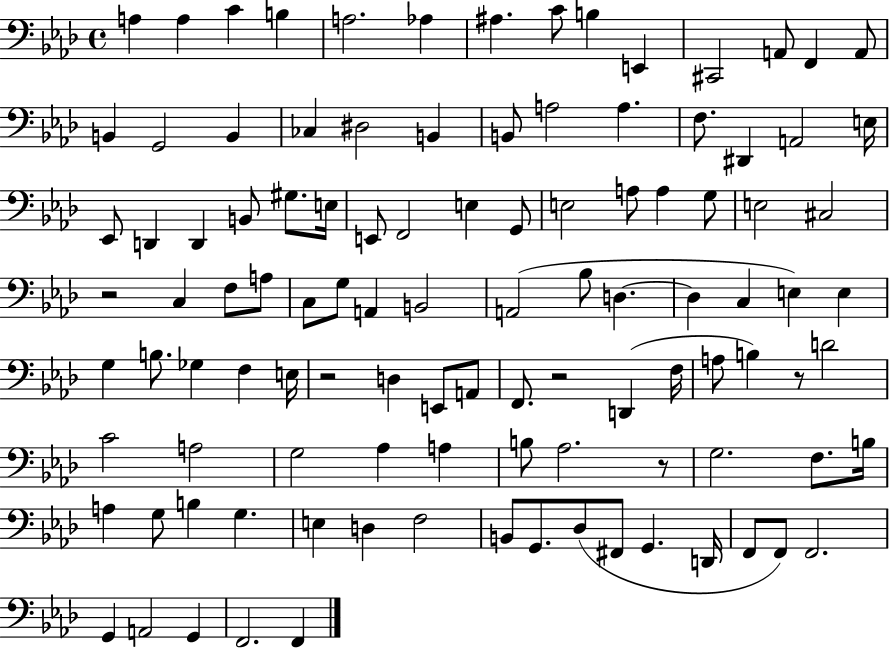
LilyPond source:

{
  \clef bass
  \time 4/4
  \defaultTimeSignature
  \key aes \major
  a4 a4 c'4 b4 | a2. aes4 | ais4. c'8 b4 e,4 | cis,2 a,8 f,4 a,8 | \break b,4 g,2 b,4 | ces4 dis2 b,4 | b,8 a2 a4. | f8. dis,4 a,2 e16 | \break ees,8 d,4 d,4 b,8 gis8. e16 | e,8 f,2 e4 g,8 | e2 a8 a4 g8 | e2 cis2 | \break r2 c4 f8 a8 | c8 g8 a,4 b,2 | a,2( bes8 d4.~ | d4 c4 e4) e4 | \break g4 b8. ges4 f4 e16 | r2 d4 e,8 a,8 | f,8. r2 d,4( f16 | a8 b4) r8 d'2 | \break c'2 a2 | g2 aes4 a4 | b8 aes2. r8 | g2. f8. b16 | \break a4 g8 b4 g4. | e4 d4 f2 | b,8 g,8. des8( fis,8 g,4. d,16 | f,8 f,8) f,2. | \break g,4 a,2 g,4 | f,2. f,4 | \bar "|."
}